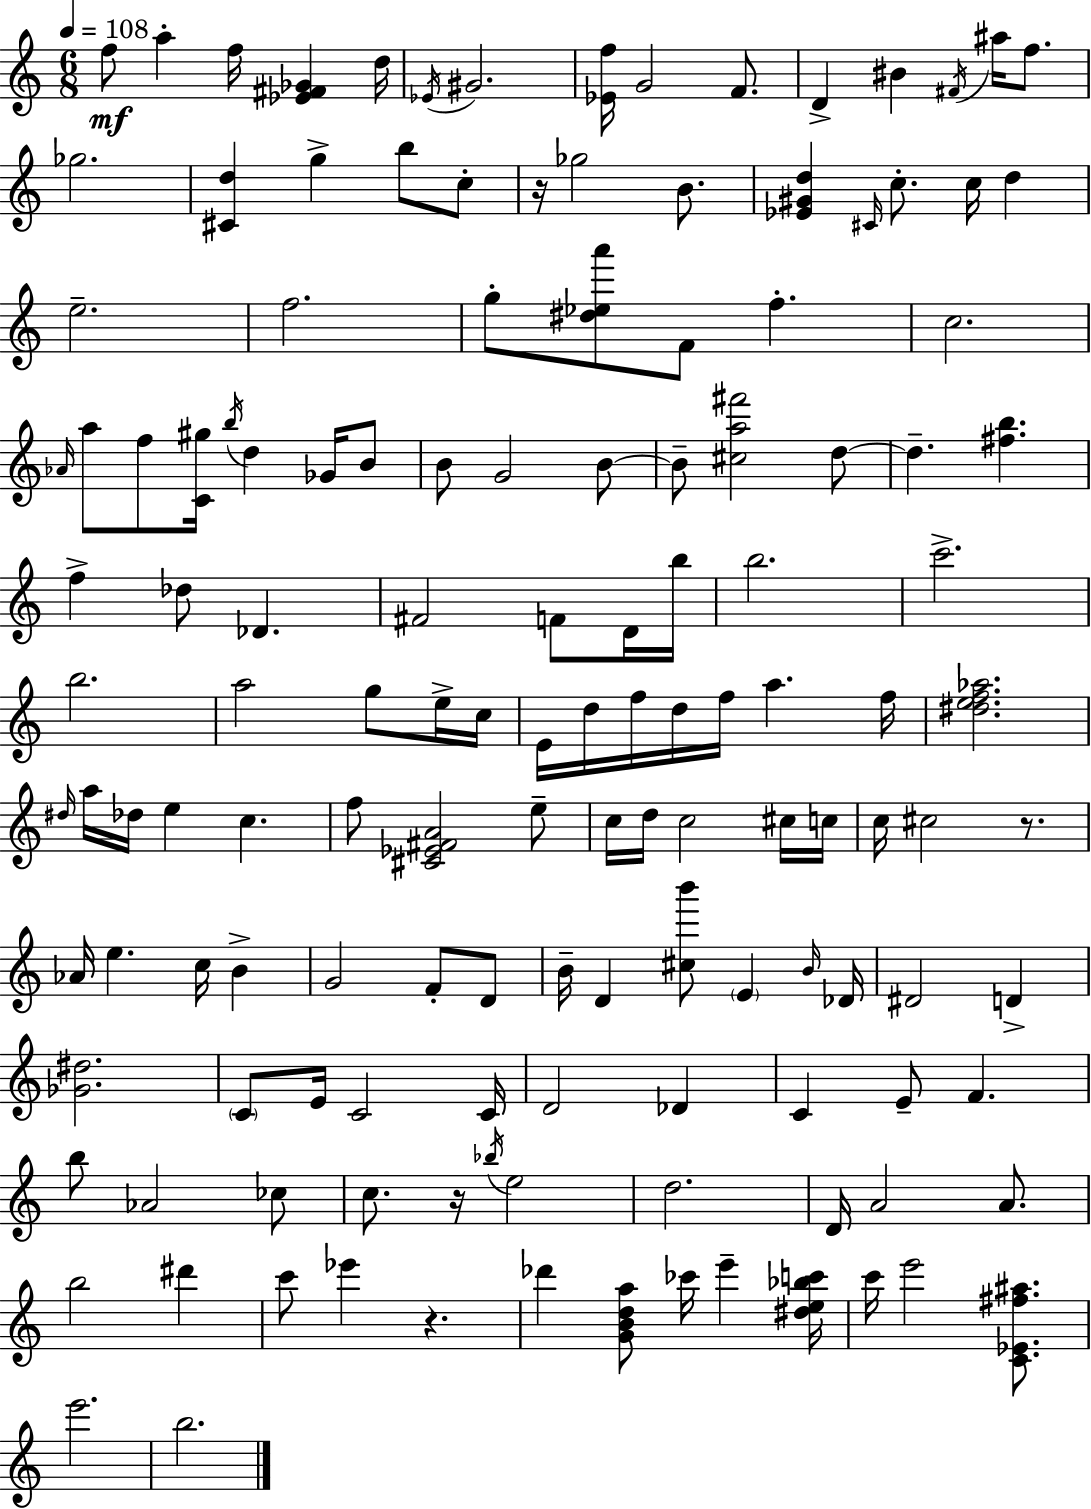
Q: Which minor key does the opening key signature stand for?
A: A minor